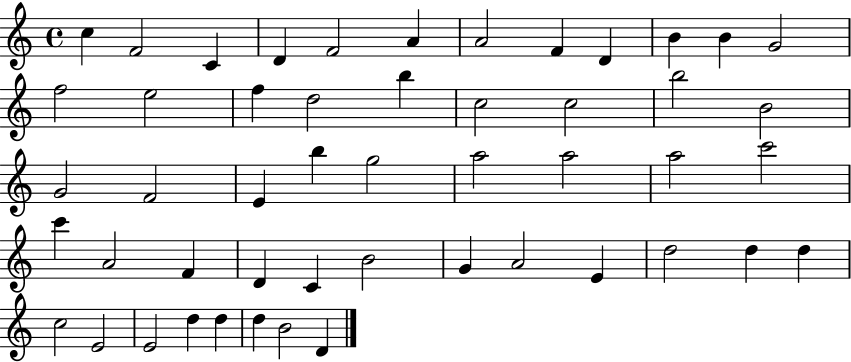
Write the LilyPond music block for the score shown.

{
  \clef treble
  \time 4/4
  \defaultTimeSignature
  \key c \major
  c''4 f'2 c'4 | d'4 f'2 a'4 | a'2 f'4 d'4 | b'4 b'4 g'2 | \break f''2 e''2 | f''4 d''2 b''4 | c''2 c''2 | b''2 b'2 | \break g'2 f'2 | e'4 b''4 g''2 | a''2 a''2 | a''2 c'''2 | \break c'''4 a'2 f'4 | d'4 c'4 b'2 | g'4 a'2 e'4 | d''2 d''4 d''4 | \break c''2 e'2 | e'2 d''4 d''4 | d''4 b'2 d'4 | \bar "|."
}